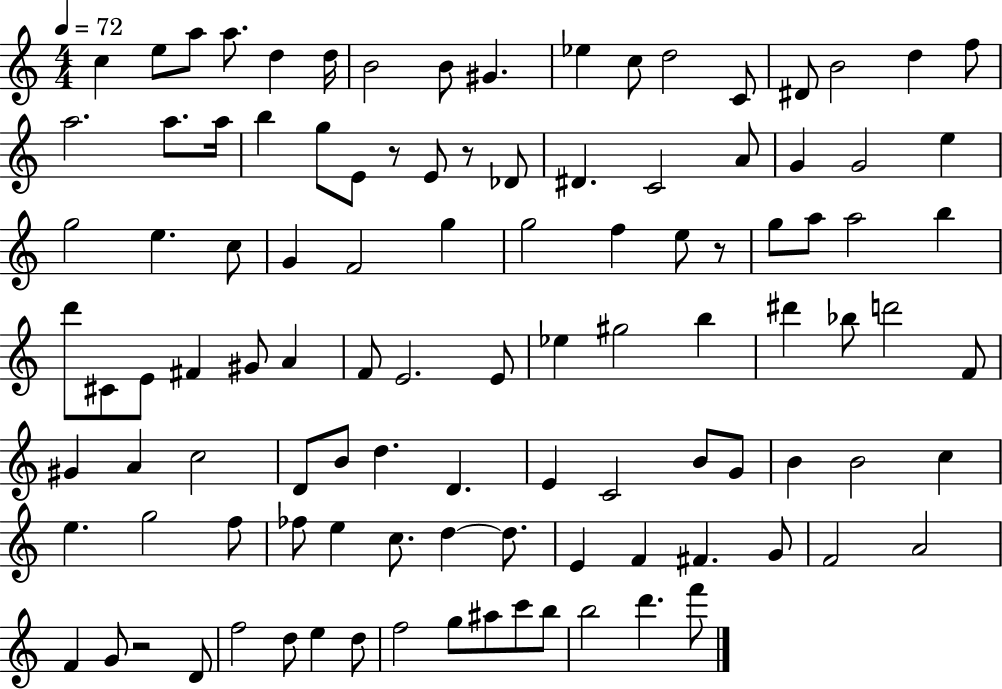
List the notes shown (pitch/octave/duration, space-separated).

C5/q E5/e A5/e A5/e. D5/q D5/s B4/h B4/e G#4/q. Eb5/q C5/e D5/h C4/e D#4/e B4/h D5/q F5/e A5/h. A5/e. A5/s B5/q G5/e E4/e R/e E4/e R/e Db4/e D#4/q. C4/h A4/e G4/q G4/h E5/q G5/h E5/q. C5/e G4/q F4/h G5/q G5/h F5/q E5/e R/e G5/e A5/e A5/h B5/q D6/e C#4/e E4/e F#4/q G#4/e A4/q F4/e E4/h. E4/e Eb5/q G#5/h B5/q D#6/q Bb5/e D6/h F4/e G#4/q A4/q C5/h D4/e B4/e D5/q. D4/q. E4/q C4/h B4/e G4/e B4/q B4/h C5/q E5/q. G5/h F5/e Fb5/e E5/q C5/e. D5/q D5/e. E4/q F4/q F#4/q. G4/e F4/h A4/h F4/q G4/e R/h D4/e F5/h D5/e E5/q D5/e F5/h G5/e A#5/e C6/e B5/e B5/h D6/q. F6/e